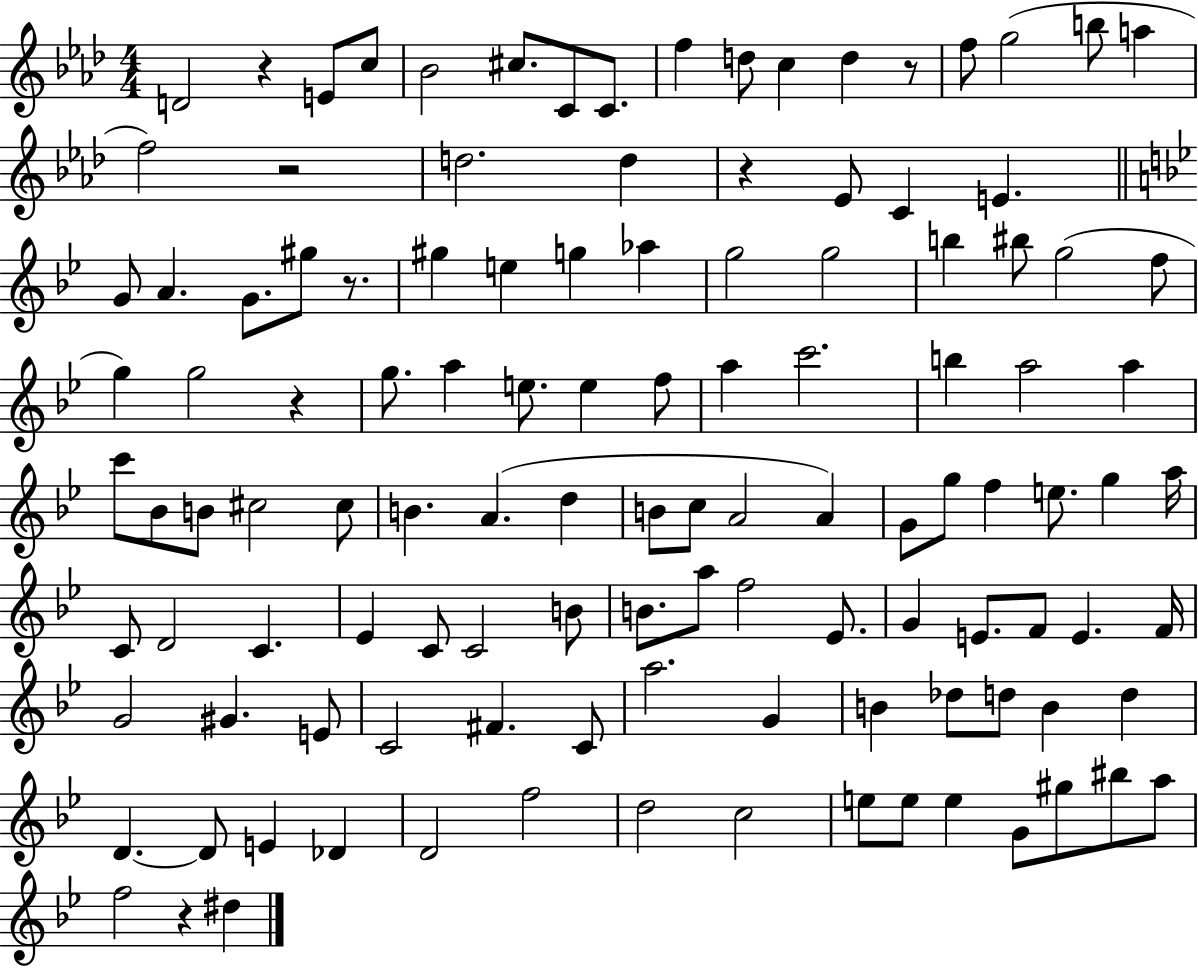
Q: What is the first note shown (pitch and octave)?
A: D4